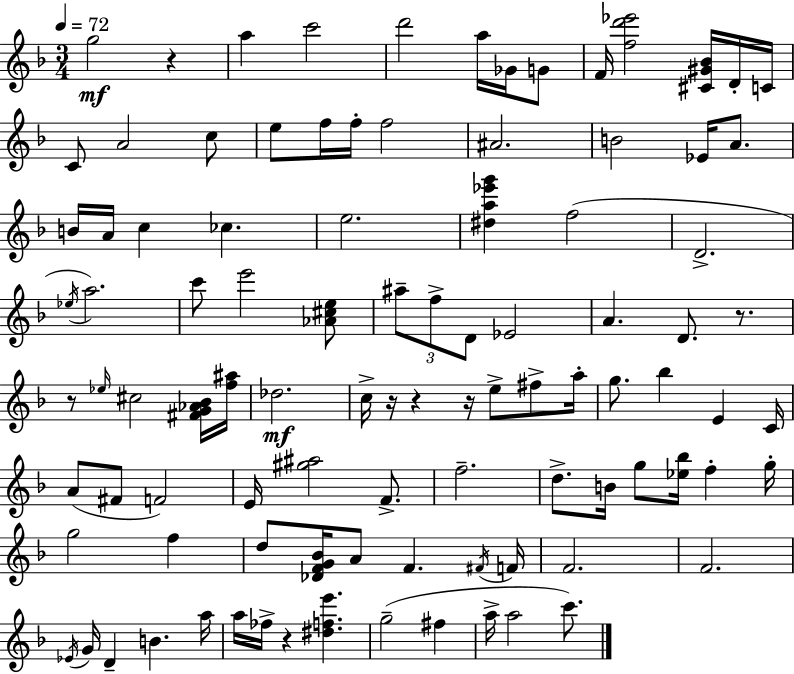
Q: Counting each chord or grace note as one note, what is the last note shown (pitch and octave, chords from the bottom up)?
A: C6